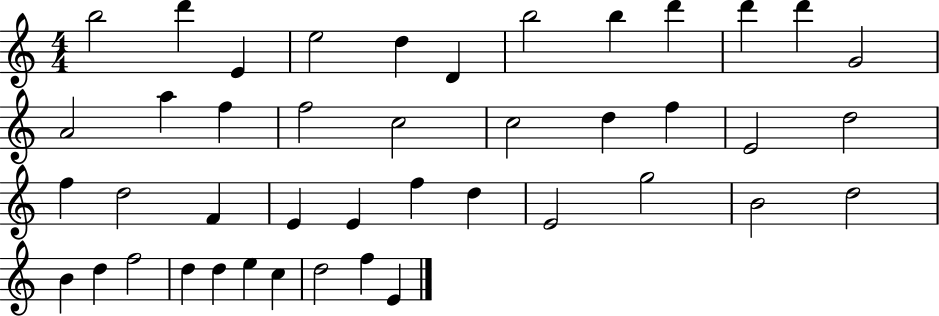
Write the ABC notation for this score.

X:1
T:
M:4/4
L:1/8
K:C
b4 d'2 E2 | e4 d2 D2 | b4 b2 d'2 | d'2 d'2 G4 |
A4 a2 f2 | f4 c4 | c4 d2 f2 | E4 d4 |
f2 d4 F2 | E2 E2 f2 d2 | E4 g4 | B4 d4 |
B2 d2 f4 | d2 d2 e2 c2 | d4 f2 E2 |]